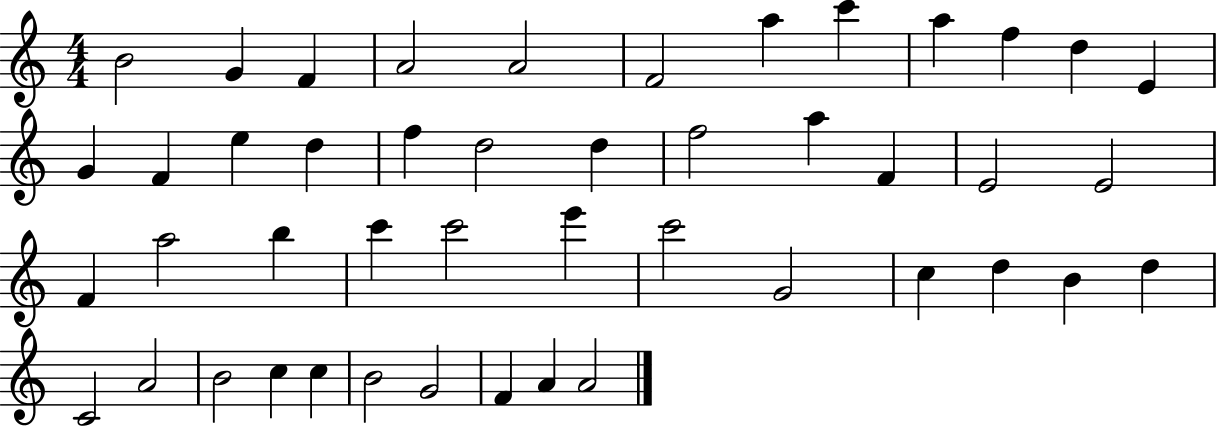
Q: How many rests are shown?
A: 0